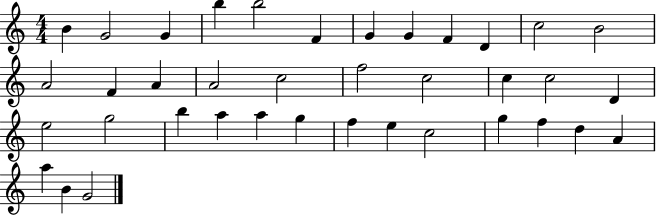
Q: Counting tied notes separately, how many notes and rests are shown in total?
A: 38